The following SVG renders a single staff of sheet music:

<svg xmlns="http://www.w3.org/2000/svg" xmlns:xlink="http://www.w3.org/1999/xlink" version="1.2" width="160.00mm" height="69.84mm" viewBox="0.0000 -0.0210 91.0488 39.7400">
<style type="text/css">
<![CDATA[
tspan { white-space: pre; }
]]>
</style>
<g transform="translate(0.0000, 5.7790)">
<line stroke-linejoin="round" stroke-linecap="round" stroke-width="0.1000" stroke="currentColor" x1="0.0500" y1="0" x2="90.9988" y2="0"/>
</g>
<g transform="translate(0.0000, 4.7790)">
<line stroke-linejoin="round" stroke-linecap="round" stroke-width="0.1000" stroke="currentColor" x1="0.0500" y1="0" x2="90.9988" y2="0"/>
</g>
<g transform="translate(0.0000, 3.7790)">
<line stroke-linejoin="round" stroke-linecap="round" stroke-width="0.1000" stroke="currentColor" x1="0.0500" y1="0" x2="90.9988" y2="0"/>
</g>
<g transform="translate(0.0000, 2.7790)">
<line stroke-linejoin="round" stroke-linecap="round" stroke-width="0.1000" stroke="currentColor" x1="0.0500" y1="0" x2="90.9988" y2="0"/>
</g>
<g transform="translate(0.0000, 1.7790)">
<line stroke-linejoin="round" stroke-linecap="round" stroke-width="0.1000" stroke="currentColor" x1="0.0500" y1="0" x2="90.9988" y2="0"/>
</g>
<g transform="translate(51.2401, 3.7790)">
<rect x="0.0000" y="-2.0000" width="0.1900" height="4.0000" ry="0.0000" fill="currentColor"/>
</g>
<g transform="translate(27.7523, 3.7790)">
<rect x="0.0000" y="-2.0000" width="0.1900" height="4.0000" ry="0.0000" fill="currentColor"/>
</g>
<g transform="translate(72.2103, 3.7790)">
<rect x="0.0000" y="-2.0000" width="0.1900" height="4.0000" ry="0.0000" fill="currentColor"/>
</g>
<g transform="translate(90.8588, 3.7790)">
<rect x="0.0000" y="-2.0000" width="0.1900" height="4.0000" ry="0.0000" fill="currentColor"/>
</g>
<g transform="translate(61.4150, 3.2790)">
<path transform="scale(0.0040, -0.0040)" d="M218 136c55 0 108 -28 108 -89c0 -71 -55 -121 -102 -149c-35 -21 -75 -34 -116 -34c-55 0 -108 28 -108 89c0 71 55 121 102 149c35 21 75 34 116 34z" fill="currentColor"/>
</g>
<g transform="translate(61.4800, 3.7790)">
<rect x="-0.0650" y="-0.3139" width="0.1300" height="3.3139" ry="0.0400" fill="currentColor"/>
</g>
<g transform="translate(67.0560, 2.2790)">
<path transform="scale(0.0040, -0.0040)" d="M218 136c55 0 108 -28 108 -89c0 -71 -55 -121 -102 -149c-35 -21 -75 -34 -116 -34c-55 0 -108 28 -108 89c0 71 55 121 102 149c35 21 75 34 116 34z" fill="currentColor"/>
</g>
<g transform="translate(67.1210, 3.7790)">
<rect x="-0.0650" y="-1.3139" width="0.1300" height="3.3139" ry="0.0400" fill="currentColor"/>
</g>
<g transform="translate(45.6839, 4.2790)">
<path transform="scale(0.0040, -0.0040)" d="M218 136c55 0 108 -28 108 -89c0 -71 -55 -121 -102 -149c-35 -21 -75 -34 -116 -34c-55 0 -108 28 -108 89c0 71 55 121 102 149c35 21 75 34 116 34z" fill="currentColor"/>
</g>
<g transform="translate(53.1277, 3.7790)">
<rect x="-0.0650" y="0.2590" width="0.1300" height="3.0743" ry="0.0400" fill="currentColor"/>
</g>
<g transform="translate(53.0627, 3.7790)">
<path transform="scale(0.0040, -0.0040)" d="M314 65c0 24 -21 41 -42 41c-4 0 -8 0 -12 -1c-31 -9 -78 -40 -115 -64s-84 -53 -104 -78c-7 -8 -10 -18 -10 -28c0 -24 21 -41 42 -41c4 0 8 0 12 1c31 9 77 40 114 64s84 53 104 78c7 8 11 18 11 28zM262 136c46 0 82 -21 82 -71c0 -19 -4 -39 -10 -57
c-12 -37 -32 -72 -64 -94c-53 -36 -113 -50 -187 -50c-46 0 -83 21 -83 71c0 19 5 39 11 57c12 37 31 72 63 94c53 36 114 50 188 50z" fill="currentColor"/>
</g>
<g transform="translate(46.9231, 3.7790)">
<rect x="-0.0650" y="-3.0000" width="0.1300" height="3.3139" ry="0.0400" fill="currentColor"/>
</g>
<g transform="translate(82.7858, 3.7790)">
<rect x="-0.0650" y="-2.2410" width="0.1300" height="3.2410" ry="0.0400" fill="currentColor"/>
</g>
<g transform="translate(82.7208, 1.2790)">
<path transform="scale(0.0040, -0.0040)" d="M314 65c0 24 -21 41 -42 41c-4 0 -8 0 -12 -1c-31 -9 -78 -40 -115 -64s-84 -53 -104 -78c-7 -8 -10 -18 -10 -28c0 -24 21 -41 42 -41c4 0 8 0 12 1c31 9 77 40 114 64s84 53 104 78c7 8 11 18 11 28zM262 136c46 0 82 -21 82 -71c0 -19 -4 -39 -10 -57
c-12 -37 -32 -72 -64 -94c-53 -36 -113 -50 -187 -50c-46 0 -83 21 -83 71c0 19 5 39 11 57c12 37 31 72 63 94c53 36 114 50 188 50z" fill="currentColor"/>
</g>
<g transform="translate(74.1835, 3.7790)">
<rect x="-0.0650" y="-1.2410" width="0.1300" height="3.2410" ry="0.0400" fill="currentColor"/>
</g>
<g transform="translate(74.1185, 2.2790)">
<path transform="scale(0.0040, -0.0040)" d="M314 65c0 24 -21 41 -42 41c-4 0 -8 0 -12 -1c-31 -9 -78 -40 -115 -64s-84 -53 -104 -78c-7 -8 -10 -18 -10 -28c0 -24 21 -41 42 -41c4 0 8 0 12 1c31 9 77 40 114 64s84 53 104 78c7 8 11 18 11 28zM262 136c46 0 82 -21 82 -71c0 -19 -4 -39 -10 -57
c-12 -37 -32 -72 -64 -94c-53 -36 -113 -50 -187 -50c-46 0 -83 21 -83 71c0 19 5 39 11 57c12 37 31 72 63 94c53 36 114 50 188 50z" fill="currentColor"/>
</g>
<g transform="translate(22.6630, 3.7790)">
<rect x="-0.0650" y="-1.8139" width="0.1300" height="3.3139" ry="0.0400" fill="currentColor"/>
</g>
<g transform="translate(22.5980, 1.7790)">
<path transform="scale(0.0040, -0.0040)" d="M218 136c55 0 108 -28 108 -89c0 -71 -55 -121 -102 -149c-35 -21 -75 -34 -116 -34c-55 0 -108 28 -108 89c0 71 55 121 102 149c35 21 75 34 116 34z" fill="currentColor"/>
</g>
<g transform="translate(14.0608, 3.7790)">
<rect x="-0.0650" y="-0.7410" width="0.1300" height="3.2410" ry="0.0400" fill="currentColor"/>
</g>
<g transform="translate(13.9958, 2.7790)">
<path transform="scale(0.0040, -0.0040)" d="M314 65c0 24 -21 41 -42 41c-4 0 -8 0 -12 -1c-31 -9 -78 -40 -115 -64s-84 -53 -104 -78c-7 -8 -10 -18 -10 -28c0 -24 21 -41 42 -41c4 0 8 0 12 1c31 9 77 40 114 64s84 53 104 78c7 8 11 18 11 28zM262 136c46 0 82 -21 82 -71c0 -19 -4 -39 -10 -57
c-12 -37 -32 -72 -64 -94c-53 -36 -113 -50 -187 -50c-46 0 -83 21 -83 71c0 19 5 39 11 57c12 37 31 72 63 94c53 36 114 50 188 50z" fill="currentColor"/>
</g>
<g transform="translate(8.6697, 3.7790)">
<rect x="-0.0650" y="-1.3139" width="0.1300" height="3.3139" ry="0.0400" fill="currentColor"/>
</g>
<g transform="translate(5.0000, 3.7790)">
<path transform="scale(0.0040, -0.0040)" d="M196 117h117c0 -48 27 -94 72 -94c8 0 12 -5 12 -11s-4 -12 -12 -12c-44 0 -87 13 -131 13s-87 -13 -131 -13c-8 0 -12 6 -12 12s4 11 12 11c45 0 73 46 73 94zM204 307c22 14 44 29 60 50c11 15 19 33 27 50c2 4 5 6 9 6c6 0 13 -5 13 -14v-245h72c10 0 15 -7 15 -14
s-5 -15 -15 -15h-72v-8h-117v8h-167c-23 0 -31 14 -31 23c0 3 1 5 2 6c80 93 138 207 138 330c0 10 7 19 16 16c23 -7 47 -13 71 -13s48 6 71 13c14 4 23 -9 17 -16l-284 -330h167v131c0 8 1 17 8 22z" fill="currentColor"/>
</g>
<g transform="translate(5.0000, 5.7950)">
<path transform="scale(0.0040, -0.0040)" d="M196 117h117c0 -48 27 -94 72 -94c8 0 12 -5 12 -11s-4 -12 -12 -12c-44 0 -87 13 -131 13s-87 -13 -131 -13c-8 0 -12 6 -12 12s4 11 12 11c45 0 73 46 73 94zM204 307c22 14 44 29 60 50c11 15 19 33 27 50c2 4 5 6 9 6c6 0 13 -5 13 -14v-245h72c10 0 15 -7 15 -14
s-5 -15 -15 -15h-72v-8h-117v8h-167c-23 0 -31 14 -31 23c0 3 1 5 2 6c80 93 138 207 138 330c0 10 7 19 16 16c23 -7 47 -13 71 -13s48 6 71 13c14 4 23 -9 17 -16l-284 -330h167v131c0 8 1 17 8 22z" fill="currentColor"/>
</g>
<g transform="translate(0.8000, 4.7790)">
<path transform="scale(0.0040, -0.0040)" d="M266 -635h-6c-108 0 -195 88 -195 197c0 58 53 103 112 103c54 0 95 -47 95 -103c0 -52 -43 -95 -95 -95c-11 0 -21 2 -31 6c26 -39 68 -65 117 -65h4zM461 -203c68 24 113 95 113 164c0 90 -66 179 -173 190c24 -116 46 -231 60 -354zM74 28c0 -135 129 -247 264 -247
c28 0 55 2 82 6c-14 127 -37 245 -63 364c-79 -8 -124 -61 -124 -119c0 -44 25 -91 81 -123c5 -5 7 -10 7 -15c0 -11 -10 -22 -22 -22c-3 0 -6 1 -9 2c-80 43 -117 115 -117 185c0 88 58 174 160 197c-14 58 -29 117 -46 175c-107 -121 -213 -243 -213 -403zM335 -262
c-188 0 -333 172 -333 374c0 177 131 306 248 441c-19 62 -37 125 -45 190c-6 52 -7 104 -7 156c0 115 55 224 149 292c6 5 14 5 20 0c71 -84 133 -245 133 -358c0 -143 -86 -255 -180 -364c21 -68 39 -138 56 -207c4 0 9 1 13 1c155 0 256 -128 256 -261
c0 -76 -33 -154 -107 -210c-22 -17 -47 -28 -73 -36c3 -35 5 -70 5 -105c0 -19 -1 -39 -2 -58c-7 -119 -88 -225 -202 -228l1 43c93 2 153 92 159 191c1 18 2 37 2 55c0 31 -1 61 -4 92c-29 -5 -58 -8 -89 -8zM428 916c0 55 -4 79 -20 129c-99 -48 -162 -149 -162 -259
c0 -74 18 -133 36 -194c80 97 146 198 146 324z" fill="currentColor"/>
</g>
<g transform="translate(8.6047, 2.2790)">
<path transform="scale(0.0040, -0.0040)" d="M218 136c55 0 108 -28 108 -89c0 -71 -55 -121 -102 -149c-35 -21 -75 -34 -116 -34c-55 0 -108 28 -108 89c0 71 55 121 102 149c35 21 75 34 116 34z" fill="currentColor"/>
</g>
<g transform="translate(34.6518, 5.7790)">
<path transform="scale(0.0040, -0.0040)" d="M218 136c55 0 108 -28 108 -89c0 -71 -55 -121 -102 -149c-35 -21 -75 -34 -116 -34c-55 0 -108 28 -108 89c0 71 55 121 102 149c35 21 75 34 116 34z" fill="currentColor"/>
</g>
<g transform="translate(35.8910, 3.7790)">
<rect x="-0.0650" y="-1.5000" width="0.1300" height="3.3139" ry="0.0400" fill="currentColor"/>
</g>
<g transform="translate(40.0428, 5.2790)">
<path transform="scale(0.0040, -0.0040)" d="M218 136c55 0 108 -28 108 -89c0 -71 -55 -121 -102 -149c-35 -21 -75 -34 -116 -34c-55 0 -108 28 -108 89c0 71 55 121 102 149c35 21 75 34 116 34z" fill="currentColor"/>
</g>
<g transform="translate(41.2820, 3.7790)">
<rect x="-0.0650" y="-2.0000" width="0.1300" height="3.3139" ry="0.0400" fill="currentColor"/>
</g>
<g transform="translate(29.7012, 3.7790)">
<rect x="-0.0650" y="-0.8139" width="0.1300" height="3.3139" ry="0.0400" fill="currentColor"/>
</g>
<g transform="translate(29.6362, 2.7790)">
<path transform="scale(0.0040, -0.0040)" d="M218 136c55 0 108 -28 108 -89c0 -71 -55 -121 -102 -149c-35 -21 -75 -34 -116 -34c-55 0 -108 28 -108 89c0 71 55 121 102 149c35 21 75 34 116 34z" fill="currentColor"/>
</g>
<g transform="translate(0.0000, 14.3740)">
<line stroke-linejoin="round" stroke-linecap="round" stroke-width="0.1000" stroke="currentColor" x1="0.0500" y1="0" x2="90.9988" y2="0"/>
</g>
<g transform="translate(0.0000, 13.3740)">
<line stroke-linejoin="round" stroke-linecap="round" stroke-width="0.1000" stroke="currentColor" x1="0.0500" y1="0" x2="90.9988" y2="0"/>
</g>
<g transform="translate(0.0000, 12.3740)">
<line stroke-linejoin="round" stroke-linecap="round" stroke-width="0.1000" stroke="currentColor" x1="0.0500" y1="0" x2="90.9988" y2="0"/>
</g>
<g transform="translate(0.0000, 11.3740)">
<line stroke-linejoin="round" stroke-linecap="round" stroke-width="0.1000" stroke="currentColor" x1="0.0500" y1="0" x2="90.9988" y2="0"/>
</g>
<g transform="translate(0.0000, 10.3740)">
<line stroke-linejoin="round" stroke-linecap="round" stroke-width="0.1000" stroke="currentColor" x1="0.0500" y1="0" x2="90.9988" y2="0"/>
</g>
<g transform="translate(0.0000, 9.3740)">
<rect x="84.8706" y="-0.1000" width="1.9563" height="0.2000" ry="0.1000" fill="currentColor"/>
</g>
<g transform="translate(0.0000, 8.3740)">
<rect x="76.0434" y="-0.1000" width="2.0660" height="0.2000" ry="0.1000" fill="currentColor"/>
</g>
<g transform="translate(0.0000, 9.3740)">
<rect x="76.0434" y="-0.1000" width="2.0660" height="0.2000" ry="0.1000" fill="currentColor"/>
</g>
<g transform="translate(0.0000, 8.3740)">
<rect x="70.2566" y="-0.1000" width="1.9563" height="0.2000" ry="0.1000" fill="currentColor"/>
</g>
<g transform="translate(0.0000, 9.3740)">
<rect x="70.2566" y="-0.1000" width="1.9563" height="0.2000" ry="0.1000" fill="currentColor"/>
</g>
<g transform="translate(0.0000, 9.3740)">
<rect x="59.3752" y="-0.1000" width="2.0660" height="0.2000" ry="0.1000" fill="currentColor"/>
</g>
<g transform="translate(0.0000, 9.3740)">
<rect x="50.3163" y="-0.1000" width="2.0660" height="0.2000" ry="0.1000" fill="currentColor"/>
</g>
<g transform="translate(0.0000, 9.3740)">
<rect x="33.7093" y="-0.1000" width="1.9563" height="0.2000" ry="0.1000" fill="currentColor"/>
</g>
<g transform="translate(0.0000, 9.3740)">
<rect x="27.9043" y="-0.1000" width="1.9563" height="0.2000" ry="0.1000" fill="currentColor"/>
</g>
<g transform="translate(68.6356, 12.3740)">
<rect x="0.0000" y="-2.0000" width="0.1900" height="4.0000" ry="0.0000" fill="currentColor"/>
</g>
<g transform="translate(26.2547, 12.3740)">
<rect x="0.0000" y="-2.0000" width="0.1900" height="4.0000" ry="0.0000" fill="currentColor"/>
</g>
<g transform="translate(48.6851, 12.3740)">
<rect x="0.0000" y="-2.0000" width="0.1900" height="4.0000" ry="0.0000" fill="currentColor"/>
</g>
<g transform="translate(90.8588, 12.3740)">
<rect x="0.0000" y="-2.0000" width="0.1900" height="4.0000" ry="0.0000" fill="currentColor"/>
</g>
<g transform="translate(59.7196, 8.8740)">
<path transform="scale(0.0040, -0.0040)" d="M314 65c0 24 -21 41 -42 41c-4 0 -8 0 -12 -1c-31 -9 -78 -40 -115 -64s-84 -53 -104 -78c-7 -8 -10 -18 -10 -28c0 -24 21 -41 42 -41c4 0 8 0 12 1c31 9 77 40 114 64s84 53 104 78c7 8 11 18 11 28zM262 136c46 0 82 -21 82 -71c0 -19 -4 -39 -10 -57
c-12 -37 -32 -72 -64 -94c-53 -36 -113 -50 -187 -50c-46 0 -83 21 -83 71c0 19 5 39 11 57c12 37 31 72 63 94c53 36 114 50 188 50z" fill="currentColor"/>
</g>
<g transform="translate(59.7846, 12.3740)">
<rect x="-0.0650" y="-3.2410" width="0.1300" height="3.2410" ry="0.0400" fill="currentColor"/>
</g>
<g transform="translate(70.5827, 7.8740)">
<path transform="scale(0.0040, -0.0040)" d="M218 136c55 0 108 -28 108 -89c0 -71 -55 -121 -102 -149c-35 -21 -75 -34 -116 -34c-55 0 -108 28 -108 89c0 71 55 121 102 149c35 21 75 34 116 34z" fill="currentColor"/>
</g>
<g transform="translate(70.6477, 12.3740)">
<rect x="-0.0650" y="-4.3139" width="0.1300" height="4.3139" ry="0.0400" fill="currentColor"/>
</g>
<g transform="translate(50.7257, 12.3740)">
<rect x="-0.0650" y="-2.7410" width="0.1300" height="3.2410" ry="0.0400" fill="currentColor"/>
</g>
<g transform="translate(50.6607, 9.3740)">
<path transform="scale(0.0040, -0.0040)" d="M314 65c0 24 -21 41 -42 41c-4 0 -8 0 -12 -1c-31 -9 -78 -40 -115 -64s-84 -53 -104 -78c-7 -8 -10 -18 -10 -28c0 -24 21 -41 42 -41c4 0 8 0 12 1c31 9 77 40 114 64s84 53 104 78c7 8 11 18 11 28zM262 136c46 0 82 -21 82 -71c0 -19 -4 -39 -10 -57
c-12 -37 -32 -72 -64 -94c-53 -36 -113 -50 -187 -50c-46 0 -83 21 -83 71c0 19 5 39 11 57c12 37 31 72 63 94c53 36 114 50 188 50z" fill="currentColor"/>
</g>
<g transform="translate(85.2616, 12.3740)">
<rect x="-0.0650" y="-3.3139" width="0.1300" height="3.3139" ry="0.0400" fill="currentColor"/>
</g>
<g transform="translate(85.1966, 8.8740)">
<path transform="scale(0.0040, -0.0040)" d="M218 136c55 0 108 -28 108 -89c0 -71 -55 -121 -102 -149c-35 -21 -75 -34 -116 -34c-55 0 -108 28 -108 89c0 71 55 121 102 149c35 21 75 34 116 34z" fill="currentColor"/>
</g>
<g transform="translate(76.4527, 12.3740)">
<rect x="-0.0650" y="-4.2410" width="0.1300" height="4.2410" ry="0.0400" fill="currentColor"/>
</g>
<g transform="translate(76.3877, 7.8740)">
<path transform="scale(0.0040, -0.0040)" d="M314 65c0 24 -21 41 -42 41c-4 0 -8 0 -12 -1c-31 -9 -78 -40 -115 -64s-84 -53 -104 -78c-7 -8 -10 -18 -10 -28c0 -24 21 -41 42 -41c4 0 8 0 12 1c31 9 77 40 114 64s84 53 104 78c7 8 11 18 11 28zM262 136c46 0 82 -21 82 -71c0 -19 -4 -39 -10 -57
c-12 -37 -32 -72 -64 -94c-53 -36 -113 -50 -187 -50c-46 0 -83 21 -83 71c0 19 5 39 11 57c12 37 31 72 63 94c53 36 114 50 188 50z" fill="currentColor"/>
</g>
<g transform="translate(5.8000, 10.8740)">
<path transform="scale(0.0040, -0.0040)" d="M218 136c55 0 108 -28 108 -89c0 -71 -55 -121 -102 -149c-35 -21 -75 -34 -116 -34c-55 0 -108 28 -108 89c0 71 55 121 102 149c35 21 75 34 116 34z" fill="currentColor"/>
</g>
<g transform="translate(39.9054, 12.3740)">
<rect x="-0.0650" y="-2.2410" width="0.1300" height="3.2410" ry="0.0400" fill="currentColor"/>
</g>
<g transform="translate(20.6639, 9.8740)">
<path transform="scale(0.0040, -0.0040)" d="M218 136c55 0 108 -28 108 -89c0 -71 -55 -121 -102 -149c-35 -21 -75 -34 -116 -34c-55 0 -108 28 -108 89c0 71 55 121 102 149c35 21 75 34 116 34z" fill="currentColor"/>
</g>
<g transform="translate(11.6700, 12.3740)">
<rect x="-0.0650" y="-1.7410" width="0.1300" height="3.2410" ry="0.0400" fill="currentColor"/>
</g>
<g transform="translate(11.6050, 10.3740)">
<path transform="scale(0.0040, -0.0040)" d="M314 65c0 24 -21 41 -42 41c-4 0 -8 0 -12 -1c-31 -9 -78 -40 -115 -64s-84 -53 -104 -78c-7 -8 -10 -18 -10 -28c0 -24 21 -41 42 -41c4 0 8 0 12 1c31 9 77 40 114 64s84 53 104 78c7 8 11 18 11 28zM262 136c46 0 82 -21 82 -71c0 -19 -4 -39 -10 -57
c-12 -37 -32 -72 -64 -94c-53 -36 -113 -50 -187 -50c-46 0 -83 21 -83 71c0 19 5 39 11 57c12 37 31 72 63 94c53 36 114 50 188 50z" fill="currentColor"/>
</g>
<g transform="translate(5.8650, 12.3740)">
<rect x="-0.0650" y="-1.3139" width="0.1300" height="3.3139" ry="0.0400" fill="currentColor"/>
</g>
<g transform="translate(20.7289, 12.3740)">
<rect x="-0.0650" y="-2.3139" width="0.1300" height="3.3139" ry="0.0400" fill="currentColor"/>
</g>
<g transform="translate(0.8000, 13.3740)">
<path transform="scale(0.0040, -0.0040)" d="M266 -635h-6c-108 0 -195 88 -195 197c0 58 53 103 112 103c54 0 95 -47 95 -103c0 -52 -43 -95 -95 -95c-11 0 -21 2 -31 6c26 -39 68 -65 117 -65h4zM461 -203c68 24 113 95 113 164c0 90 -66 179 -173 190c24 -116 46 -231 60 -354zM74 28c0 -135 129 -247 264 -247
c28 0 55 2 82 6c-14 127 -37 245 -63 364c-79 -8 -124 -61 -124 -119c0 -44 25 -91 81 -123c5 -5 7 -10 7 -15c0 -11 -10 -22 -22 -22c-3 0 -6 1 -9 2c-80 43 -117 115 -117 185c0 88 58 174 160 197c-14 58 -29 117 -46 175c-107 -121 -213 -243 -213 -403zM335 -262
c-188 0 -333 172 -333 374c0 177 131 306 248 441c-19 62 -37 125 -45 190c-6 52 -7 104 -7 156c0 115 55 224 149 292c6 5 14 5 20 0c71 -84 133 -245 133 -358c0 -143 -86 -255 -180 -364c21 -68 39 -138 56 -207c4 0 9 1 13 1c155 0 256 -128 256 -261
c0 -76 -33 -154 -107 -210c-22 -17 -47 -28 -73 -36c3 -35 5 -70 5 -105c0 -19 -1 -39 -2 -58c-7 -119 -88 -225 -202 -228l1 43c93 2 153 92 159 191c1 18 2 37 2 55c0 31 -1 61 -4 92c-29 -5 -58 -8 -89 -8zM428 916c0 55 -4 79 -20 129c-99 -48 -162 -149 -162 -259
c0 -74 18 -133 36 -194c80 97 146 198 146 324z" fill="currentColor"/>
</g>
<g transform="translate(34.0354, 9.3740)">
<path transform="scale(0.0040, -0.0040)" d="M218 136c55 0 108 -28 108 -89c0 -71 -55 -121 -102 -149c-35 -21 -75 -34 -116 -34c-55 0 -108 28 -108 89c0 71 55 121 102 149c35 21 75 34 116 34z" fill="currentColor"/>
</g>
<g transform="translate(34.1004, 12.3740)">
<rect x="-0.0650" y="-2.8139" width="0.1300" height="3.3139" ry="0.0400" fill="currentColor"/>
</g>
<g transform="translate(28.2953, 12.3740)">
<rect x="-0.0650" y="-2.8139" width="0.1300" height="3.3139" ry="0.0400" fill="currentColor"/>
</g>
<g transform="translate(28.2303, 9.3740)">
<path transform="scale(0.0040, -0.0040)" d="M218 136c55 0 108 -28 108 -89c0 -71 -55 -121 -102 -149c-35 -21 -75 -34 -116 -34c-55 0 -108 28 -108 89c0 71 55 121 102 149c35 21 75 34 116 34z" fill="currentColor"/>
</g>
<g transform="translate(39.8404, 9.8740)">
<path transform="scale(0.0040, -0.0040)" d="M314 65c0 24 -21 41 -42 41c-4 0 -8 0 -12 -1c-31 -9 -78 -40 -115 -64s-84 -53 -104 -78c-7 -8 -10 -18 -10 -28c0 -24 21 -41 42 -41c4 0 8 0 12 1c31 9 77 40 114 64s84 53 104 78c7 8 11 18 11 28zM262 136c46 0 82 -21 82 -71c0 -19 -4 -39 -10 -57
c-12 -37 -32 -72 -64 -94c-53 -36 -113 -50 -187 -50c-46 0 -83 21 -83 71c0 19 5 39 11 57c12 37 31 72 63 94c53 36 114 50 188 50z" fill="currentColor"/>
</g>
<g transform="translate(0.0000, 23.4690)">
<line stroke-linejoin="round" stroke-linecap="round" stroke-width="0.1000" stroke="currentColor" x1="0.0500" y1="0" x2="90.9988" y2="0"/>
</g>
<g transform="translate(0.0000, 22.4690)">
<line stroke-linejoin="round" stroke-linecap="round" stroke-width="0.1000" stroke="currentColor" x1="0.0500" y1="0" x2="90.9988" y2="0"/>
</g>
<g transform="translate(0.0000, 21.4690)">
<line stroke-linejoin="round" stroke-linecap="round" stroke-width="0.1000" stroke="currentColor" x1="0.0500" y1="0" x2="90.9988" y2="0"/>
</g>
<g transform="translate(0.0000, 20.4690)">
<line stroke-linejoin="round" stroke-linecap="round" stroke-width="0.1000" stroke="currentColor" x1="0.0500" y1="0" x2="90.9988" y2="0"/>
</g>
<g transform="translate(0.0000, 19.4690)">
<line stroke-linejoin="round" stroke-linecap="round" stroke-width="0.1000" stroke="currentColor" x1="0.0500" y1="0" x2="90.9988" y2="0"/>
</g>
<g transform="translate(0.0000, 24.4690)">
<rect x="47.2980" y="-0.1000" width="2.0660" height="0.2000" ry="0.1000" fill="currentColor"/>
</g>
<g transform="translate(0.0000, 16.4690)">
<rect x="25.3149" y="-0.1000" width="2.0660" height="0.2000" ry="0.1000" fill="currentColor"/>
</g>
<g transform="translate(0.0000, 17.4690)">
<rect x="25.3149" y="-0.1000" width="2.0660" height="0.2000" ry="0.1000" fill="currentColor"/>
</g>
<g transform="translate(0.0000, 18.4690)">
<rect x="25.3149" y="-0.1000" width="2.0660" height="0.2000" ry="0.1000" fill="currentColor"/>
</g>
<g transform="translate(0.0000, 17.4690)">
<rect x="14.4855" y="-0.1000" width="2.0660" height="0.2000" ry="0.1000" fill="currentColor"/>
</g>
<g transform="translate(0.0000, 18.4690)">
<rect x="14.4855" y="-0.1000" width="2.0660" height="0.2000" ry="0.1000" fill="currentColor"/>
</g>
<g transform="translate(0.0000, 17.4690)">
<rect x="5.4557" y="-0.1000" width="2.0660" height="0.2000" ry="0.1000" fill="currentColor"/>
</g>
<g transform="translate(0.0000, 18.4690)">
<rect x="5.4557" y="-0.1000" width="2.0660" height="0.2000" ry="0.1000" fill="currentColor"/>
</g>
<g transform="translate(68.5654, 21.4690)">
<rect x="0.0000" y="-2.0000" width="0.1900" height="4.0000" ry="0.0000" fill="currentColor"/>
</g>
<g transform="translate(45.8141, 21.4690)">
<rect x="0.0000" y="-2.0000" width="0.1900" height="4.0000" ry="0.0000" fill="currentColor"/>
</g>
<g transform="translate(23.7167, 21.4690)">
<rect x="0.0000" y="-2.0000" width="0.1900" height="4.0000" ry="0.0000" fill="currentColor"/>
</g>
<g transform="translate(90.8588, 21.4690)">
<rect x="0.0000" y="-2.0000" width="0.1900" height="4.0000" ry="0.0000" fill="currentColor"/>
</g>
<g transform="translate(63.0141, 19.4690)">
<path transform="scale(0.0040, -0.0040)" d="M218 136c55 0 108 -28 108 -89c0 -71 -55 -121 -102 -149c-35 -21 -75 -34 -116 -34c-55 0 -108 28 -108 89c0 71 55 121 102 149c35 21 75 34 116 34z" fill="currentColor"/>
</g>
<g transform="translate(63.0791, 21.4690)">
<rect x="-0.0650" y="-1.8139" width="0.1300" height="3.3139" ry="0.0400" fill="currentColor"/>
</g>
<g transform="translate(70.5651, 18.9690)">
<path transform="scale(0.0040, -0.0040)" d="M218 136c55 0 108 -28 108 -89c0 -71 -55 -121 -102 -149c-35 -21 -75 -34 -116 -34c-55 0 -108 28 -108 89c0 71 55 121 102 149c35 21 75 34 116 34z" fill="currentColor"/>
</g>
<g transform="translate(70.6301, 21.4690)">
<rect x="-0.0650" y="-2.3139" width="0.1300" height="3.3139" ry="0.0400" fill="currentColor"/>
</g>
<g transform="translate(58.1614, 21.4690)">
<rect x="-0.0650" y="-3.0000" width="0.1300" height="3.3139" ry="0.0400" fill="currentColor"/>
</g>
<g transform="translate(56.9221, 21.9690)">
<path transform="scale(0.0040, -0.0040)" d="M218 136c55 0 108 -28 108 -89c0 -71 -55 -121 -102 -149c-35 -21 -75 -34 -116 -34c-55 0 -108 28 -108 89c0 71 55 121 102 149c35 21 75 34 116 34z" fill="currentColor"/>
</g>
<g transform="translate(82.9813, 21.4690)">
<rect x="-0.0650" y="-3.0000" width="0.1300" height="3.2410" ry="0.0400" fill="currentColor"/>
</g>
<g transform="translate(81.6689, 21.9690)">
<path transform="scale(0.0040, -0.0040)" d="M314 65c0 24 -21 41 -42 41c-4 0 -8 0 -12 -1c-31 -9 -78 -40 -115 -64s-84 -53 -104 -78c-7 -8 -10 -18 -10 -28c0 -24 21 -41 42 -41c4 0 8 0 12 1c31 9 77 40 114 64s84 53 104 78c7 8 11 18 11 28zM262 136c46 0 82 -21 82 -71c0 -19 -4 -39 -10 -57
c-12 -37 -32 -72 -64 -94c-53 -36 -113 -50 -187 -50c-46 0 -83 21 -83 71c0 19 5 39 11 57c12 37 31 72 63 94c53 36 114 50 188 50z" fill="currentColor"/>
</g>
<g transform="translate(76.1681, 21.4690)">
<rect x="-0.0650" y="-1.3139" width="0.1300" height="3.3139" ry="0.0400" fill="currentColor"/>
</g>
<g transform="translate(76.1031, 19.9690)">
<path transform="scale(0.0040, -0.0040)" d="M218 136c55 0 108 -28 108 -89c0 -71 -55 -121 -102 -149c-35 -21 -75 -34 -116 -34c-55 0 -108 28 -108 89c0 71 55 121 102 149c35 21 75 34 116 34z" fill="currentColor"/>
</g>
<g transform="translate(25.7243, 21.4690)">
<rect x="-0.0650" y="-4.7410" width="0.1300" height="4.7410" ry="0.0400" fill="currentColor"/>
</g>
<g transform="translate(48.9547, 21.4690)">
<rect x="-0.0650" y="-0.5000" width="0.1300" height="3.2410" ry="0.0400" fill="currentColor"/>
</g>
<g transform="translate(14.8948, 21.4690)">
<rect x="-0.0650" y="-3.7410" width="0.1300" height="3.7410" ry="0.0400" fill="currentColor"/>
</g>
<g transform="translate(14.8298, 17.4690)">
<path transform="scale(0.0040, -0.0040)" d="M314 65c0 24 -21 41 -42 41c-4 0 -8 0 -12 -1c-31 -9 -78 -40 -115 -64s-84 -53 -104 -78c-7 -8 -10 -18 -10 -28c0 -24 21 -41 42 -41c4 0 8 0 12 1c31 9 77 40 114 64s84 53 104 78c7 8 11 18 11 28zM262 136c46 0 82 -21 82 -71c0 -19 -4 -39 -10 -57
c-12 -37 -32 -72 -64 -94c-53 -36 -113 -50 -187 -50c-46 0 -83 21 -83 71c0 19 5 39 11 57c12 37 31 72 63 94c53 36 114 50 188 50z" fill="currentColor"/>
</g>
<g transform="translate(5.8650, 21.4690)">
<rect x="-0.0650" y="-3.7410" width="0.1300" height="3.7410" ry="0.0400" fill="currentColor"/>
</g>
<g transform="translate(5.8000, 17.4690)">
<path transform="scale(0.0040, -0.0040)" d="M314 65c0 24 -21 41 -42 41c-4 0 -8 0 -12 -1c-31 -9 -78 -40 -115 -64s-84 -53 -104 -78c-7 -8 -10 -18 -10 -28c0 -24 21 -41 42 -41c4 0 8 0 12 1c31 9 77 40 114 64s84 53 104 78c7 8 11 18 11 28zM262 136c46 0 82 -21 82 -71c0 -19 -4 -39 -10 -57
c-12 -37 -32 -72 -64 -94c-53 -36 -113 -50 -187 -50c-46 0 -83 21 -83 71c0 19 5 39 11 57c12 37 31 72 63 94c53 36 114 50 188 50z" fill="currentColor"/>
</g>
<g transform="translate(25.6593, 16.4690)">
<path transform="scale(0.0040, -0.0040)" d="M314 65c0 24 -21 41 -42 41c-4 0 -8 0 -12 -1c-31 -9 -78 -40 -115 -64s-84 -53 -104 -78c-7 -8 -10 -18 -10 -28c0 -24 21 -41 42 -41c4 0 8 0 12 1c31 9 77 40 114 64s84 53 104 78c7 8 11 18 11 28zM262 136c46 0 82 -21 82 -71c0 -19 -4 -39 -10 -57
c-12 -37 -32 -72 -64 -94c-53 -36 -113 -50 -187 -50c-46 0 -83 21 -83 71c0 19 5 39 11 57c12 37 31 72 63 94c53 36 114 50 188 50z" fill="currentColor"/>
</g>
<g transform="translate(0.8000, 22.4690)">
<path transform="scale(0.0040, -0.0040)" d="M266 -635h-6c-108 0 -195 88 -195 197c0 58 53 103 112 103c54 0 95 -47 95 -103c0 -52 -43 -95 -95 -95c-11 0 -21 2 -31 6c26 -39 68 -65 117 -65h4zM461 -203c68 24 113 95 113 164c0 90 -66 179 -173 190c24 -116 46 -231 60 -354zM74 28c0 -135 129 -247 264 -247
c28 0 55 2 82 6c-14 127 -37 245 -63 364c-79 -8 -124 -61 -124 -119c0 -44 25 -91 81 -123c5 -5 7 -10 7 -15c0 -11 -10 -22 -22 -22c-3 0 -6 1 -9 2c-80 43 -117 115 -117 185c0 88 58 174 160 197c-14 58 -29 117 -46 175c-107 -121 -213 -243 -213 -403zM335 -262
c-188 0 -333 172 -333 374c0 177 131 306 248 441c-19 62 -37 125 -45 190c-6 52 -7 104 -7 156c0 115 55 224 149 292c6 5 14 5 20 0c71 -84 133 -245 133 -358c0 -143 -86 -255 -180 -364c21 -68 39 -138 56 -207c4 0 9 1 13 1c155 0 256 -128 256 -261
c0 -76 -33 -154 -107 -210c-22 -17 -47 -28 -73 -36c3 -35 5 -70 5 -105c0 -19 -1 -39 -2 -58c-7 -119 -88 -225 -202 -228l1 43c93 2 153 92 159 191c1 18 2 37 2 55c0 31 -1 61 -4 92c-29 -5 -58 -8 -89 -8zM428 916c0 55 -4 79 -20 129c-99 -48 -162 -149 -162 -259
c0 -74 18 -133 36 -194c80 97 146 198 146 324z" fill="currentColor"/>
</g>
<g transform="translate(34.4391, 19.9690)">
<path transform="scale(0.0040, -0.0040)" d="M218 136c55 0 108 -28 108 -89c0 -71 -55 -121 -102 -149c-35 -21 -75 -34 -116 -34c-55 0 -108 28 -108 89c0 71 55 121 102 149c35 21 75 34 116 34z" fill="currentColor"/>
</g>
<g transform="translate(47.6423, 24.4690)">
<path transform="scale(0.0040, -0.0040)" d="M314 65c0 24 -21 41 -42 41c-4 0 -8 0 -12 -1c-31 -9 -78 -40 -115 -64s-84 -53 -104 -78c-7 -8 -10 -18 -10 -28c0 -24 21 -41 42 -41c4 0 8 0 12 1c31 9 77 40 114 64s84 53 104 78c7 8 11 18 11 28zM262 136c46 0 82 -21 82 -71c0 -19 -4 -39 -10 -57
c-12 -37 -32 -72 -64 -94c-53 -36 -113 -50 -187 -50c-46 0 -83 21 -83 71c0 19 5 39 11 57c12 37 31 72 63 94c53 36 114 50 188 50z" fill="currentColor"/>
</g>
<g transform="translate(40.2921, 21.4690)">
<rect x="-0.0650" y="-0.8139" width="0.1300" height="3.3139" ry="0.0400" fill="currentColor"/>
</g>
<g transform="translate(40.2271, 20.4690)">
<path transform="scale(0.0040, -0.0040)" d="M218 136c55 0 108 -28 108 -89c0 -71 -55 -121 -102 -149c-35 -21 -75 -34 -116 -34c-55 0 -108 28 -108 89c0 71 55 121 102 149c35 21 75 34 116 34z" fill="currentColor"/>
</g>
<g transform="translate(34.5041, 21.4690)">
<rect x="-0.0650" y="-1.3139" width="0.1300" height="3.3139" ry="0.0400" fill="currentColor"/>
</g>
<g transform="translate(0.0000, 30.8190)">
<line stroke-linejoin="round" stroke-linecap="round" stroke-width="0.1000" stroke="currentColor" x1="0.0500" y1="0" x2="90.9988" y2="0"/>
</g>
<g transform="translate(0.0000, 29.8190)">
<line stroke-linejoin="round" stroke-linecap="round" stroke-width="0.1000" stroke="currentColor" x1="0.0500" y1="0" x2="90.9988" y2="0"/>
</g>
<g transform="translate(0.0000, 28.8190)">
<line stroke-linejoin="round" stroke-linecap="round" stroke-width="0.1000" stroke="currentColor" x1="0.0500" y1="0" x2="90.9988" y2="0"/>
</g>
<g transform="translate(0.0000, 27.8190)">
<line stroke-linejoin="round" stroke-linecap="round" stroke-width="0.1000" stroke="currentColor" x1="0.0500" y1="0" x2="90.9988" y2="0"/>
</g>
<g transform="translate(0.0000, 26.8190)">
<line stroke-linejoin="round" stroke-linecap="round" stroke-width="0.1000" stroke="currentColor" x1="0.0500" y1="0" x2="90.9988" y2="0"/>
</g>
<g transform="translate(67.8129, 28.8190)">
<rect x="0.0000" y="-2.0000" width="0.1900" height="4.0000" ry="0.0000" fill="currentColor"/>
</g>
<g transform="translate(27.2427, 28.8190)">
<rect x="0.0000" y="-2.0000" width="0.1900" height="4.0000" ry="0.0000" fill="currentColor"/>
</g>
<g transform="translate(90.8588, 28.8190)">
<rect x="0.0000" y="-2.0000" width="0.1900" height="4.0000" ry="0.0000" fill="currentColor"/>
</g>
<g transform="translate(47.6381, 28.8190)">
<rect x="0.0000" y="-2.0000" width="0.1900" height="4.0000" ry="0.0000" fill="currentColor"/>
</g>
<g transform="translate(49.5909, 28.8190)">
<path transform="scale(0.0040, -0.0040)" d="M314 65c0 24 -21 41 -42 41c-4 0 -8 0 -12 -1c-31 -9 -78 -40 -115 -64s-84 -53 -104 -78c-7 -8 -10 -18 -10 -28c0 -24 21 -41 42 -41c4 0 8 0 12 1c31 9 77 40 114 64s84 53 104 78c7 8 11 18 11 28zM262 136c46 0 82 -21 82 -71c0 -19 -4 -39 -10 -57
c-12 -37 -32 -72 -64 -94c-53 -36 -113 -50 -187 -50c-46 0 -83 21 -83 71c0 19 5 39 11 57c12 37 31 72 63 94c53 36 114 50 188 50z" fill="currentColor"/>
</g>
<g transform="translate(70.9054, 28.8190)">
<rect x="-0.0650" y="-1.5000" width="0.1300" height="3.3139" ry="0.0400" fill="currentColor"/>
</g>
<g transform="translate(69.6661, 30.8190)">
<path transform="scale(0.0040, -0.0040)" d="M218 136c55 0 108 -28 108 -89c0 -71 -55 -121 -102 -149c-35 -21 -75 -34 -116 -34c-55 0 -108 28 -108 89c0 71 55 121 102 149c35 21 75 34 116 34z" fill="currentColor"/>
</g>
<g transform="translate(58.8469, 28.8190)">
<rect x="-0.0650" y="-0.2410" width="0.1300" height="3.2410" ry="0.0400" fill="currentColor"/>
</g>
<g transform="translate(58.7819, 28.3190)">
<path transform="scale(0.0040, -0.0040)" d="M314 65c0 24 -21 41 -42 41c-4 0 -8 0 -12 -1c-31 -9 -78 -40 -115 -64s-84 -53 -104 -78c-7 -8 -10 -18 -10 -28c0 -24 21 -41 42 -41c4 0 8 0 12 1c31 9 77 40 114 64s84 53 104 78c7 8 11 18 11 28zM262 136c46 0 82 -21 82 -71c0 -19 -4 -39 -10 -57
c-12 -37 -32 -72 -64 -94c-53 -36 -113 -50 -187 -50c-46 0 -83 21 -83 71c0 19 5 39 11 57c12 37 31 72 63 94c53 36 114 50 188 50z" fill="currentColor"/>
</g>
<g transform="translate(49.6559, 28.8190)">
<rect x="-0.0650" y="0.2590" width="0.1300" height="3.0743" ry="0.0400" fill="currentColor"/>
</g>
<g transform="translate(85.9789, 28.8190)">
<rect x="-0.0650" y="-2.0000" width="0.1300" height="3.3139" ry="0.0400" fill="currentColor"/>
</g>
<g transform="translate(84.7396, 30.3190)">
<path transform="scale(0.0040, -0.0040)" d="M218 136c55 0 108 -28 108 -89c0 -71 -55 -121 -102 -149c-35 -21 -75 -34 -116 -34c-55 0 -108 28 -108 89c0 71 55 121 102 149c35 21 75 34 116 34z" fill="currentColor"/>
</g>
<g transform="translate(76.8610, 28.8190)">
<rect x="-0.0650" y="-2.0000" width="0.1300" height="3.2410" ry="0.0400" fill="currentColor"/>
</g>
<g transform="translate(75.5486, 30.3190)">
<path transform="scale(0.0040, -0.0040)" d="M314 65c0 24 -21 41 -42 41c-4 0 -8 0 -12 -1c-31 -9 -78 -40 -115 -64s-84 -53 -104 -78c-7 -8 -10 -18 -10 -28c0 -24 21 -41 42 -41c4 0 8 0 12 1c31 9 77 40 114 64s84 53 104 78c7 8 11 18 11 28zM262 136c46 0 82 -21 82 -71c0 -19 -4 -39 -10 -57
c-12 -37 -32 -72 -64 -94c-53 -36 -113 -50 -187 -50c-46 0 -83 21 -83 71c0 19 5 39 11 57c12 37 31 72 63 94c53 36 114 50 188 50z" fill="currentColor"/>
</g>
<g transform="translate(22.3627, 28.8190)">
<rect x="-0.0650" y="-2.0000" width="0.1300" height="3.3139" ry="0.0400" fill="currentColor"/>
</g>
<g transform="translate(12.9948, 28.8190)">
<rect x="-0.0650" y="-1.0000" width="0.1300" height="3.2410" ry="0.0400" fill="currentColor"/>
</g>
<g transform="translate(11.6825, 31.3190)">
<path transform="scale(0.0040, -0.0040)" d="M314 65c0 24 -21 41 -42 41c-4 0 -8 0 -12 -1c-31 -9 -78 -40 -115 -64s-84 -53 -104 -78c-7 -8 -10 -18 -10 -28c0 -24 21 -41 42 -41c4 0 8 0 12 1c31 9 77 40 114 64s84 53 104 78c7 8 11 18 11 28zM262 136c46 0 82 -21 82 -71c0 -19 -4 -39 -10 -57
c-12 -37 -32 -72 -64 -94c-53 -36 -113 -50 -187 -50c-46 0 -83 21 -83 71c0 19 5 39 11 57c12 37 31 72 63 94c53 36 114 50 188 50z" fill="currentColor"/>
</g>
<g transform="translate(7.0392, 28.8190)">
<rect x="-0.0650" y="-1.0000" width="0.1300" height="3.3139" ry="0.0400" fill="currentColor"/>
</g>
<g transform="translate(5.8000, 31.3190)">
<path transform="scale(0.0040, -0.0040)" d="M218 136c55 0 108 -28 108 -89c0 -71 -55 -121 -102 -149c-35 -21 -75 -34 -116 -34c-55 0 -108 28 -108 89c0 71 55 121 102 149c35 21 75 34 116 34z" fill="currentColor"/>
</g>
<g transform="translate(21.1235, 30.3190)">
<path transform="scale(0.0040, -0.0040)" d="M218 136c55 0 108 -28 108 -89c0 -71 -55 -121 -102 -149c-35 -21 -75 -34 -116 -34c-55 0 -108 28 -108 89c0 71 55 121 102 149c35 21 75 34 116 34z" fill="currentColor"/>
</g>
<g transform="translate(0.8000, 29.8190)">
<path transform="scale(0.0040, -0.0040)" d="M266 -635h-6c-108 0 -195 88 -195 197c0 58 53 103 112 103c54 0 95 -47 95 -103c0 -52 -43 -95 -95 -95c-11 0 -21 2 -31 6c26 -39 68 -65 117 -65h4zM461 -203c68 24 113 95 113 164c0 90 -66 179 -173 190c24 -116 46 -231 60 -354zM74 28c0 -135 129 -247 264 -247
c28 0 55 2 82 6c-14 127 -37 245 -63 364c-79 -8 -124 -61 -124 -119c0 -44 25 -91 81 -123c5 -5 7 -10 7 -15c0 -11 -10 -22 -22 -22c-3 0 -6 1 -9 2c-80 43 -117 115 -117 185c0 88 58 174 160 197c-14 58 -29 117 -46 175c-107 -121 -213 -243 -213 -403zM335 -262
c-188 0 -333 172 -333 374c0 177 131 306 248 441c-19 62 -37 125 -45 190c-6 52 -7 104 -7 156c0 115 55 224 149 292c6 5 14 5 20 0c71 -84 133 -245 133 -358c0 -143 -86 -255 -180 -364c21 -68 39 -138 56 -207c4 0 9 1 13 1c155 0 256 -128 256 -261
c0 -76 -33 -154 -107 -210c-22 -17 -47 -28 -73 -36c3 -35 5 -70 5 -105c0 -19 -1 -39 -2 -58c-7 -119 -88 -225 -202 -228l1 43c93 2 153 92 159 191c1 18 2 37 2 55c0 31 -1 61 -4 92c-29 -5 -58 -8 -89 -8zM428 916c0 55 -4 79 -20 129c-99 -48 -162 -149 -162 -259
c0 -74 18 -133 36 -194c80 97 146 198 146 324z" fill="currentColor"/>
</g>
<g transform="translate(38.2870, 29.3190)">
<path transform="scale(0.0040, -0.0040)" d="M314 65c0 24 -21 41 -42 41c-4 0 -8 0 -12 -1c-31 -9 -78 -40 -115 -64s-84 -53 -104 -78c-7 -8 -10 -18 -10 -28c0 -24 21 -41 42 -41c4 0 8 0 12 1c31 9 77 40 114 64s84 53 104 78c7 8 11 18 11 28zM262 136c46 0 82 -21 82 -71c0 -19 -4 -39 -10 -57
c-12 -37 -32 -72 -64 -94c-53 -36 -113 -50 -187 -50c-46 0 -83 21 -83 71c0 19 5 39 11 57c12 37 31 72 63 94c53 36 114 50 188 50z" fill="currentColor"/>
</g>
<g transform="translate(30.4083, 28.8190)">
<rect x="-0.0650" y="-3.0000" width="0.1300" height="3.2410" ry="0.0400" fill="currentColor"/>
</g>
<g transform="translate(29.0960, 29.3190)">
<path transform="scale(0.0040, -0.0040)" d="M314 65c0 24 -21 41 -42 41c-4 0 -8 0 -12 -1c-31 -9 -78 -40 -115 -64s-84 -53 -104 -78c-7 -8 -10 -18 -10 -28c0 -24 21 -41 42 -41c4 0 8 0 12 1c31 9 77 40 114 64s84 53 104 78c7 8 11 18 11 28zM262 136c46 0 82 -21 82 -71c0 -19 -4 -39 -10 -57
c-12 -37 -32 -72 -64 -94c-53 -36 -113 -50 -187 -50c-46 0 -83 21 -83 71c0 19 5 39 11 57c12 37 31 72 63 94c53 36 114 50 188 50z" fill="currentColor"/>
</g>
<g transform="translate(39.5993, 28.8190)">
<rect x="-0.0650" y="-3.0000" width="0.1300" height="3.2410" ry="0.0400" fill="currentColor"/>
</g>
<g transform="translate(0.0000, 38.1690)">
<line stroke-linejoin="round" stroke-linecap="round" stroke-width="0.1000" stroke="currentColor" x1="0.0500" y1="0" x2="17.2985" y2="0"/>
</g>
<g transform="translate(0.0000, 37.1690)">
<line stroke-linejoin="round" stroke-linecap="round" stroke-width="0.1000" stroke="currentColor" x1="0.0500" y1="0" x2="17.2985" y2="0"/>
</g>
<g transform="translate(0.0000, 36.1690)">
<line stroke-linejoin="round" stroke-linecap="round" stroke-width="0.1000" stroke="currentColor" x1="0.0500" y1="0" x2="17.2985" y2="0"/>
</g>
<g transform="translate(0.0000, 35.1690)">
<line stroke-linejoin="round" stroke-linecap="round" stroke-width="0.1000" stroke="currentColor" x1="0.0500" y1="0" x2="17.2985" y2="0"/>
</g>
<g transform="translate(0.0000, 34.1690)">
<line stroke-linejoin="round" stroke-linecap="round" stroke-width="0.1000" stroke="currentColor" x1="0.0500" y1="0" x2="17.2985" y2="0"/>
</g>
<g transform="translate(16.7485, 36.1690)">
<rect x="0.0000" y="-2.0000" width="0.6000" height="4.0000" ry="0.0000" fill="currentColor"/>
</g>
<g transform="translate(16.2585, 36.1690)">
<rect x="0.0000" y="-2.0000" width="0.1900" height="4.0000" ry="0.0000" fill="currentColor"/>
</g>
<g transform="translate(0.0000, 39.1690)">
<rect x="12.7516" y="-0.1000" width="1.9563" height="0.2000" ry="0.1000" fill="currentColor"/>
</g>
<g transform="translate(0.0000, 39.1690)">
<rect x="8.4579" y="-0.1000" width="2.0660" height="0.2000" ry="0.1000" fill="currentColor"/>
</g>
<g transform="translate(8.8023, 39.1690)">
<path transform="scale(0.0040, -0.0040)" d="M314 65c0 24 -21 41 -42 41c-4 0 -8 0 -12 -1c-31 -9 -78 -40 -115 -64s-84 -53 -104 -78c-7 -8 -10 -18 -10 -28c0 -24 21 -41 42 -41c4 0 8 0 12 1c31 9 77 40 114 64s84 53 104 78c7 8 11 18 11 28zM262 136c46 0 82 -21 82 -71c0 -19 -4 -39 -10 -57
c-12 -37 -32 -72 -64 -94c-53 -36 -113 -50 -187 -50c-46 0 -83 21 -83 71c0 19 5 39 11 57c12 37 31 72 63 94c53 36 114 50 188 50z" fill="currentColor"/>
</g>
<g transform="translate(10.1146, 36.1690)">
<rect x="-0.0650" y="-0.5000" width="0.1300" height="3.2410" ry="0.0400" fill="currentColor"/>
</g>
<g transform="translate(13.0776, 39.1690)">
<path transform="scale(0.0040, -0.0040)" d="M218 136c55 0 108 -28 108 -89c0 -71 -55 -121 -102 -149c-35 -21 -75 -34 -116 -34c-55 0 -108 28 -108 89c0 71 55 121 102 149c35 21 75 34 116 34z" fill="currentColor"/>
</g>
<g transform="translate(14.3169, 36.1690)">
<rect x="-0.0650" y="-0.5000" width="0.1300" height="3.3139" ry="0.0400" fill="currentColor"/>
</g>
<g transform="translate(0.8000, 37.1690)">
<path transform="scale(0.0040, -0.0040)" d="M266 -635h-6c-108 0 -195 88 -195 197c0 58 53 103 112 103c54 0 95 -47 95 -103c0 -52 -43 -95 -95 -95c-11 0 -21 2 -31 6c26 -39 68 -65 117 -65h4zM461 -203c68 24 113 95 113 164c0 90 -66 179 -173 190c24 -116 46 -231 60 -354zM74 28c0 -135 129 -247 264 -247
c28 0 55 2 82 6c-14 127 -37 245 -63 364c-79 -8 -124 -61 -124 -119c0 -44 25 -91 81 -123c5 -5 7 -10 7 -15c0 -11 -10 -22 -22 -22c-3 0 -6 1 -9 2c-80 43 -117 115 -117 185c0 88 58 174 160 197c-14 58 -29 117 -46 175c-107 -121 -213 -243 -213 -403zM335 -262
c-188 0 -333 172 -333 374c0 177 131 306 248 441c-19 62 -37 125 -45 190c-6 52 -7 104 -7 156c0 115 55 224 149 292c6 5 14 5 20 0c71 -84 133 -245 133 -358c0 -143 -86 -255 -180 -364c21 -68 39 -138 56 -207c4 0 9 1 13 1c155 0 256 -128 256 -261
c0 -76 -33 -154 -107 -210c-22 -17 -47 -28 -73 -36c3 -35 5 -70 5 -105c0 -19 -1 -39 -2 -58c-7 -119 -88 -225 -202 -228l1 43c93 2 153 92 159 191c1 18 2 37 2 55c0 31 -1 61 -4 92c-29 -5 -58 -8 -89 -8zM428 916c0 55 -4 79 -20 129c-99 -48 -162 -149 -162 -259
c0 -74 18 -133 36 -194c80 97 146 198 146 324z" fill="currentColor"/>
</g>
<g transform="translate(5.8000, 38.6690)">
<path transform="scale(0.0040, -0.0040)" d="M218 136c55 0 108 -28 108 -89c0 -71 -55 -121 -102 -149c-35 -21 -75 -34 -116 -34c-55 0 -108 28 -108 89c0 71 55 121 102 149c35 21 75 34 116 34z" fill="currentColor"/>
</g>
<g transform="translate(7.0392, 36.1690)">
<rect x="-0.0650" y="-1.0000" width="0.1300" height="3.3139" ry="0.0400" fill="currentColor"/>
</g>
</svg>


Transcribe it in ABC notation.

X:1
T:
M:4/4
L:1/8
K:C
e2 d4 f2 | d2 E2 F2 A2 | B4 c2 e2 | e4 g4 |
e2 f4 g2 | a2 a2 g4 | a4 b4 | d'2 d'4 b2 |
c'4 c'4 | e'4 e2 d2 | C4 A2 f2 | g2 e2 A4 |
D2 D4 F2 | A4 A4 | B4 c4 | E2 F4 F2 |
D2 C4 C2 |]